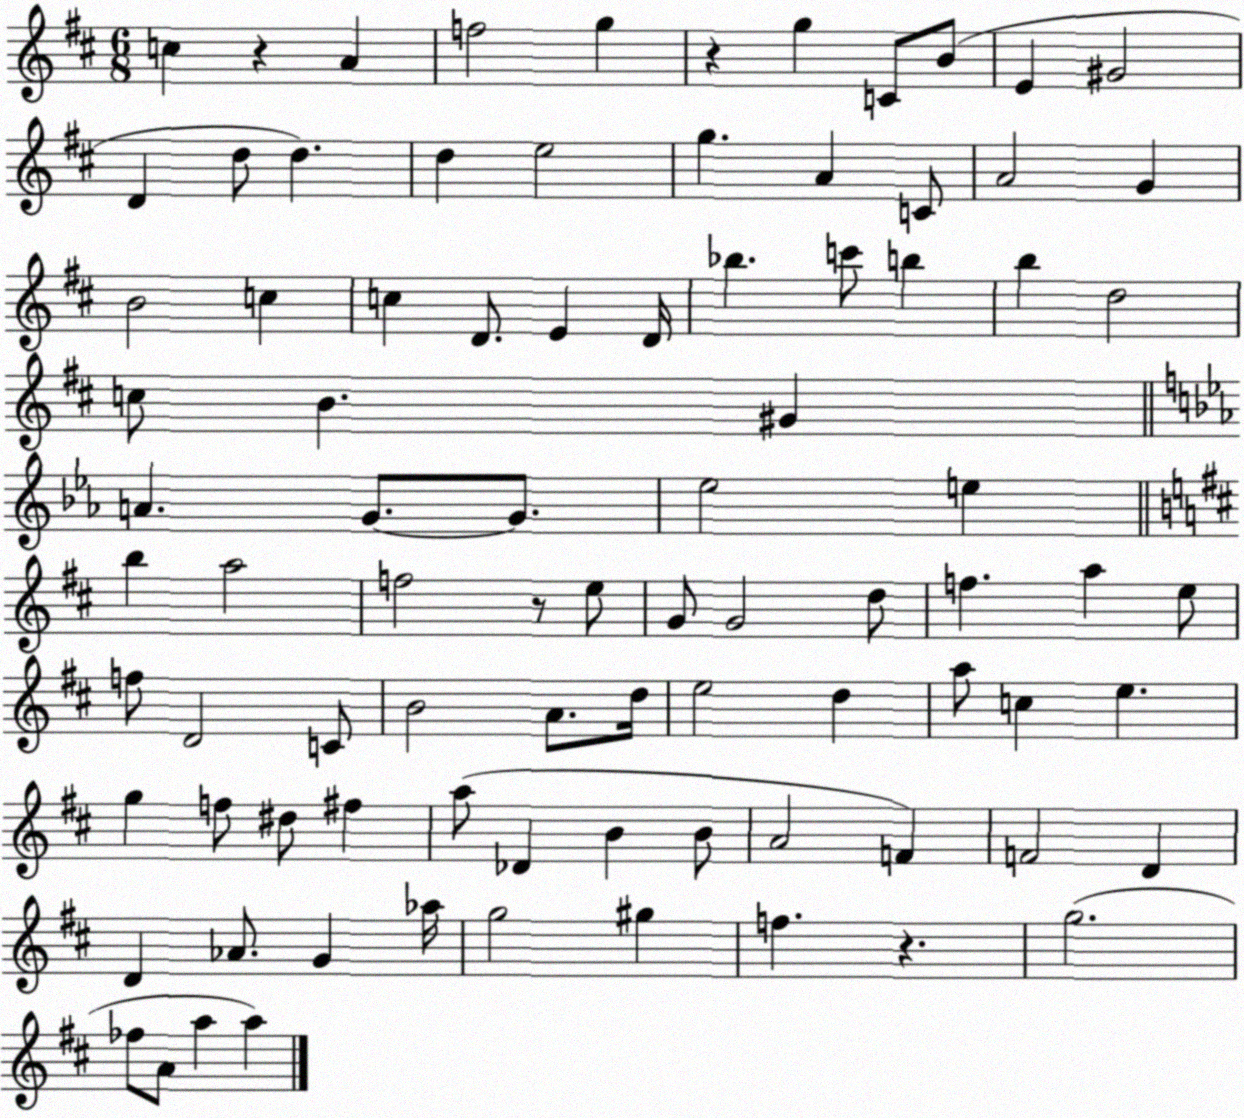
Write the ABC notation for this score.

X:1
T:
M:6/8
L:1/8
K:D
=c2 z2 A2 | =f4 g2 | z2 g2 =C (B | E2 ^G4 |
D2 d d3) | d2 e4 | g3 A2 =C | A4 G2 |
B4 =c2 | =c2 D3/2 E2 D/2 | _b3 =c' =b2 | b2 d4 |
=c B3 ^G2 ||
K:Eb
=A3 G3/2- G3/2 | e4 =e2 ||
K:Bm
b2 a4 | =f4 z e | G G4 d | =f3 a2 e |
=f D4 =C | B4 A3/2 d/2 | e4 d2 | a =c2 e3 |
g2 =f ^d ^f2 | (a _D2 B2 B | A4 =F2) | =F4 D2 |
D2 _A3/2 G2 _a/2 | g4 ^g2 | =f3 z3 | (g6 |
_f A a2 a2) |]